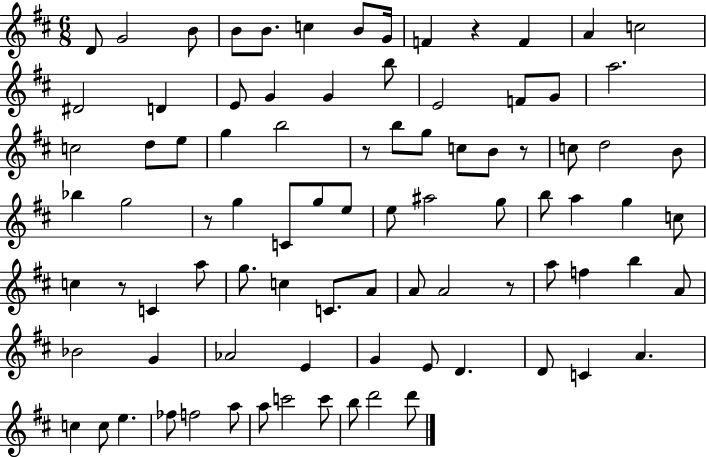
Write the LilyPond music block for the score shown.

{
  \clef treble
  \numericTimeSignature
  \time 6/8
  \key d \major
  d'8 g'2 b'8 | b'8 b'8. c''4 b'8 g'16 | f'4 r4 f'4 | a'4 c''2 | \break dis'2 d'4 | e'8 g'4 g'4 b''8 | e'2 f'8 g'8 | a''2. | \break c''2 d''8 e''8 | g''4 b''2 | r8 b''8 g''8 c''8 b'8 r8 | c''8 d''2 b'8 | \break bes''4 g''2 | r8 g''4 c'8 g''8 e''8 | e''8 ais''2 g''8 | b''8 a''4 g''4 c''8 | \break c''4 r8 c'4 a''8 | g''8. c''4 c'8. a'8 | a'8 a'2 r8 | a''8 f''4 b''4 a'8 | \break bes'2 g'4 | aes'2 e'4 | g'4 e'8 d'4. | d'8 c'4 a'4. | \break c''4 c''8 e''4. | fes''8 f''2 a''8 | a''8 c'''2 c'''8 | b''8 d'''2 d'''8 | \break \bar "|."
}